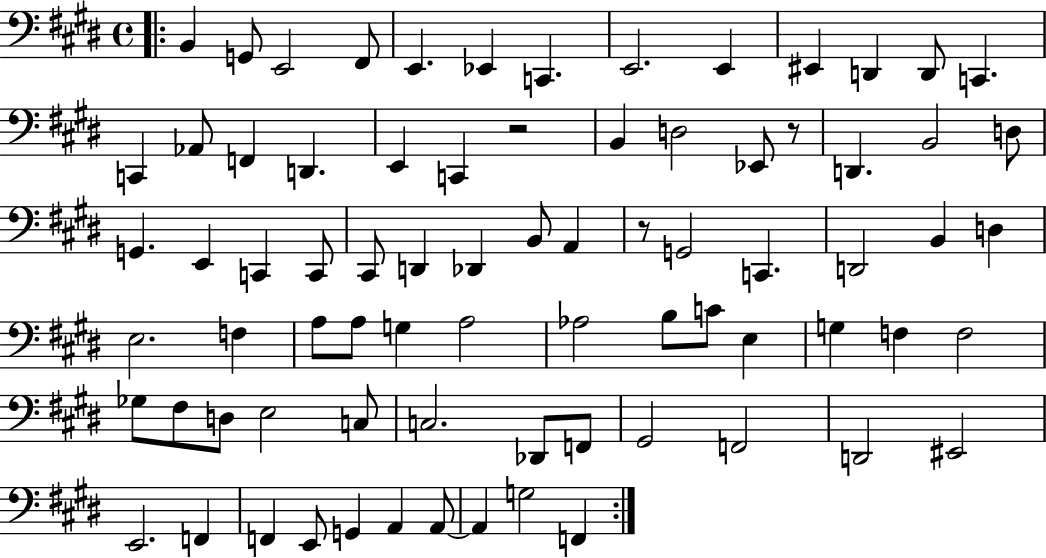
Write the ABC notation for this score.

X:1
T:
M:C
L:1/8
K:E clef=bass
|: B,,2 =G,, E,,4 F,, | E,,3 _E,,2 =C,,3 | E,,6 E,,2 | ^E,,2 =D,,2 =D,, =C,,3 |
=C,,2 _A,, =F,,2 =D,,3 | E,,2 =C,,2 z4 | B,,2 =D,4 _E,, z | =D,,3 B,,4 =D, |
=G,,3 E,,2 =C,,2 =C,, | C,, =D,,2 _D,,2 B,, A,,2 | z =G,,4 =C,,3 | =D,,4 B,,2 =D,2 |
E,6 =F,2 | A, A, =G,2 A,4 | _A,4 B, =C E,2 | =G,2 =F,2 =F,4 |
_G, F, =D, E,4 =C, | =C,6 _D,, =F,, | G,,4 =F,,4 | =D,,4 ^E,,4 |
E,,6 =F,,2 | =F,,2 E,, =G,,2 A,,2 A,,- | A,,2 =G,4 =F,,2 :|